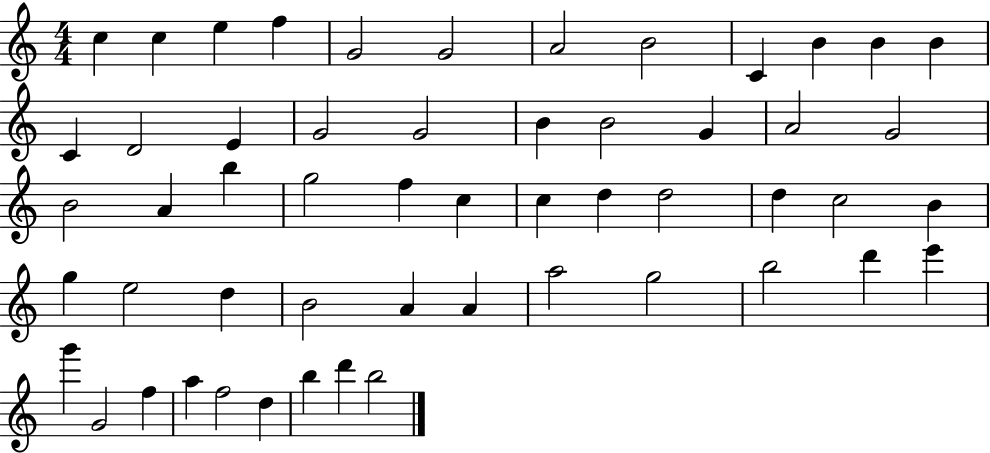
{
  \clef treble
  \numericTimeSignature
  \time 4/4
  \key c \major
  c''4 c''4 e''4 f''4 | g'2 g'2 | a'2 b'2 | c'4 b'4 b'4 b'4 | \break c'4 d'2 e'4 | g'2 g'2 | b'4 b'2 g'4 | a'2 g'2 | \break b'2 a'4 b''4 | g''2 f''4 c''4 | c''4 d''4 d''2 | d''4 c''2 b'4 | \break g''4 e''2 d''4 | b'2 a'4 a'4 | a''2 g''2 | b''2 d'''4 e'''4 | \break g'''4 g'2 f''4 | a''4 f''2 d''4 | b''4 d'''4 b''2 | \bar "|."
}